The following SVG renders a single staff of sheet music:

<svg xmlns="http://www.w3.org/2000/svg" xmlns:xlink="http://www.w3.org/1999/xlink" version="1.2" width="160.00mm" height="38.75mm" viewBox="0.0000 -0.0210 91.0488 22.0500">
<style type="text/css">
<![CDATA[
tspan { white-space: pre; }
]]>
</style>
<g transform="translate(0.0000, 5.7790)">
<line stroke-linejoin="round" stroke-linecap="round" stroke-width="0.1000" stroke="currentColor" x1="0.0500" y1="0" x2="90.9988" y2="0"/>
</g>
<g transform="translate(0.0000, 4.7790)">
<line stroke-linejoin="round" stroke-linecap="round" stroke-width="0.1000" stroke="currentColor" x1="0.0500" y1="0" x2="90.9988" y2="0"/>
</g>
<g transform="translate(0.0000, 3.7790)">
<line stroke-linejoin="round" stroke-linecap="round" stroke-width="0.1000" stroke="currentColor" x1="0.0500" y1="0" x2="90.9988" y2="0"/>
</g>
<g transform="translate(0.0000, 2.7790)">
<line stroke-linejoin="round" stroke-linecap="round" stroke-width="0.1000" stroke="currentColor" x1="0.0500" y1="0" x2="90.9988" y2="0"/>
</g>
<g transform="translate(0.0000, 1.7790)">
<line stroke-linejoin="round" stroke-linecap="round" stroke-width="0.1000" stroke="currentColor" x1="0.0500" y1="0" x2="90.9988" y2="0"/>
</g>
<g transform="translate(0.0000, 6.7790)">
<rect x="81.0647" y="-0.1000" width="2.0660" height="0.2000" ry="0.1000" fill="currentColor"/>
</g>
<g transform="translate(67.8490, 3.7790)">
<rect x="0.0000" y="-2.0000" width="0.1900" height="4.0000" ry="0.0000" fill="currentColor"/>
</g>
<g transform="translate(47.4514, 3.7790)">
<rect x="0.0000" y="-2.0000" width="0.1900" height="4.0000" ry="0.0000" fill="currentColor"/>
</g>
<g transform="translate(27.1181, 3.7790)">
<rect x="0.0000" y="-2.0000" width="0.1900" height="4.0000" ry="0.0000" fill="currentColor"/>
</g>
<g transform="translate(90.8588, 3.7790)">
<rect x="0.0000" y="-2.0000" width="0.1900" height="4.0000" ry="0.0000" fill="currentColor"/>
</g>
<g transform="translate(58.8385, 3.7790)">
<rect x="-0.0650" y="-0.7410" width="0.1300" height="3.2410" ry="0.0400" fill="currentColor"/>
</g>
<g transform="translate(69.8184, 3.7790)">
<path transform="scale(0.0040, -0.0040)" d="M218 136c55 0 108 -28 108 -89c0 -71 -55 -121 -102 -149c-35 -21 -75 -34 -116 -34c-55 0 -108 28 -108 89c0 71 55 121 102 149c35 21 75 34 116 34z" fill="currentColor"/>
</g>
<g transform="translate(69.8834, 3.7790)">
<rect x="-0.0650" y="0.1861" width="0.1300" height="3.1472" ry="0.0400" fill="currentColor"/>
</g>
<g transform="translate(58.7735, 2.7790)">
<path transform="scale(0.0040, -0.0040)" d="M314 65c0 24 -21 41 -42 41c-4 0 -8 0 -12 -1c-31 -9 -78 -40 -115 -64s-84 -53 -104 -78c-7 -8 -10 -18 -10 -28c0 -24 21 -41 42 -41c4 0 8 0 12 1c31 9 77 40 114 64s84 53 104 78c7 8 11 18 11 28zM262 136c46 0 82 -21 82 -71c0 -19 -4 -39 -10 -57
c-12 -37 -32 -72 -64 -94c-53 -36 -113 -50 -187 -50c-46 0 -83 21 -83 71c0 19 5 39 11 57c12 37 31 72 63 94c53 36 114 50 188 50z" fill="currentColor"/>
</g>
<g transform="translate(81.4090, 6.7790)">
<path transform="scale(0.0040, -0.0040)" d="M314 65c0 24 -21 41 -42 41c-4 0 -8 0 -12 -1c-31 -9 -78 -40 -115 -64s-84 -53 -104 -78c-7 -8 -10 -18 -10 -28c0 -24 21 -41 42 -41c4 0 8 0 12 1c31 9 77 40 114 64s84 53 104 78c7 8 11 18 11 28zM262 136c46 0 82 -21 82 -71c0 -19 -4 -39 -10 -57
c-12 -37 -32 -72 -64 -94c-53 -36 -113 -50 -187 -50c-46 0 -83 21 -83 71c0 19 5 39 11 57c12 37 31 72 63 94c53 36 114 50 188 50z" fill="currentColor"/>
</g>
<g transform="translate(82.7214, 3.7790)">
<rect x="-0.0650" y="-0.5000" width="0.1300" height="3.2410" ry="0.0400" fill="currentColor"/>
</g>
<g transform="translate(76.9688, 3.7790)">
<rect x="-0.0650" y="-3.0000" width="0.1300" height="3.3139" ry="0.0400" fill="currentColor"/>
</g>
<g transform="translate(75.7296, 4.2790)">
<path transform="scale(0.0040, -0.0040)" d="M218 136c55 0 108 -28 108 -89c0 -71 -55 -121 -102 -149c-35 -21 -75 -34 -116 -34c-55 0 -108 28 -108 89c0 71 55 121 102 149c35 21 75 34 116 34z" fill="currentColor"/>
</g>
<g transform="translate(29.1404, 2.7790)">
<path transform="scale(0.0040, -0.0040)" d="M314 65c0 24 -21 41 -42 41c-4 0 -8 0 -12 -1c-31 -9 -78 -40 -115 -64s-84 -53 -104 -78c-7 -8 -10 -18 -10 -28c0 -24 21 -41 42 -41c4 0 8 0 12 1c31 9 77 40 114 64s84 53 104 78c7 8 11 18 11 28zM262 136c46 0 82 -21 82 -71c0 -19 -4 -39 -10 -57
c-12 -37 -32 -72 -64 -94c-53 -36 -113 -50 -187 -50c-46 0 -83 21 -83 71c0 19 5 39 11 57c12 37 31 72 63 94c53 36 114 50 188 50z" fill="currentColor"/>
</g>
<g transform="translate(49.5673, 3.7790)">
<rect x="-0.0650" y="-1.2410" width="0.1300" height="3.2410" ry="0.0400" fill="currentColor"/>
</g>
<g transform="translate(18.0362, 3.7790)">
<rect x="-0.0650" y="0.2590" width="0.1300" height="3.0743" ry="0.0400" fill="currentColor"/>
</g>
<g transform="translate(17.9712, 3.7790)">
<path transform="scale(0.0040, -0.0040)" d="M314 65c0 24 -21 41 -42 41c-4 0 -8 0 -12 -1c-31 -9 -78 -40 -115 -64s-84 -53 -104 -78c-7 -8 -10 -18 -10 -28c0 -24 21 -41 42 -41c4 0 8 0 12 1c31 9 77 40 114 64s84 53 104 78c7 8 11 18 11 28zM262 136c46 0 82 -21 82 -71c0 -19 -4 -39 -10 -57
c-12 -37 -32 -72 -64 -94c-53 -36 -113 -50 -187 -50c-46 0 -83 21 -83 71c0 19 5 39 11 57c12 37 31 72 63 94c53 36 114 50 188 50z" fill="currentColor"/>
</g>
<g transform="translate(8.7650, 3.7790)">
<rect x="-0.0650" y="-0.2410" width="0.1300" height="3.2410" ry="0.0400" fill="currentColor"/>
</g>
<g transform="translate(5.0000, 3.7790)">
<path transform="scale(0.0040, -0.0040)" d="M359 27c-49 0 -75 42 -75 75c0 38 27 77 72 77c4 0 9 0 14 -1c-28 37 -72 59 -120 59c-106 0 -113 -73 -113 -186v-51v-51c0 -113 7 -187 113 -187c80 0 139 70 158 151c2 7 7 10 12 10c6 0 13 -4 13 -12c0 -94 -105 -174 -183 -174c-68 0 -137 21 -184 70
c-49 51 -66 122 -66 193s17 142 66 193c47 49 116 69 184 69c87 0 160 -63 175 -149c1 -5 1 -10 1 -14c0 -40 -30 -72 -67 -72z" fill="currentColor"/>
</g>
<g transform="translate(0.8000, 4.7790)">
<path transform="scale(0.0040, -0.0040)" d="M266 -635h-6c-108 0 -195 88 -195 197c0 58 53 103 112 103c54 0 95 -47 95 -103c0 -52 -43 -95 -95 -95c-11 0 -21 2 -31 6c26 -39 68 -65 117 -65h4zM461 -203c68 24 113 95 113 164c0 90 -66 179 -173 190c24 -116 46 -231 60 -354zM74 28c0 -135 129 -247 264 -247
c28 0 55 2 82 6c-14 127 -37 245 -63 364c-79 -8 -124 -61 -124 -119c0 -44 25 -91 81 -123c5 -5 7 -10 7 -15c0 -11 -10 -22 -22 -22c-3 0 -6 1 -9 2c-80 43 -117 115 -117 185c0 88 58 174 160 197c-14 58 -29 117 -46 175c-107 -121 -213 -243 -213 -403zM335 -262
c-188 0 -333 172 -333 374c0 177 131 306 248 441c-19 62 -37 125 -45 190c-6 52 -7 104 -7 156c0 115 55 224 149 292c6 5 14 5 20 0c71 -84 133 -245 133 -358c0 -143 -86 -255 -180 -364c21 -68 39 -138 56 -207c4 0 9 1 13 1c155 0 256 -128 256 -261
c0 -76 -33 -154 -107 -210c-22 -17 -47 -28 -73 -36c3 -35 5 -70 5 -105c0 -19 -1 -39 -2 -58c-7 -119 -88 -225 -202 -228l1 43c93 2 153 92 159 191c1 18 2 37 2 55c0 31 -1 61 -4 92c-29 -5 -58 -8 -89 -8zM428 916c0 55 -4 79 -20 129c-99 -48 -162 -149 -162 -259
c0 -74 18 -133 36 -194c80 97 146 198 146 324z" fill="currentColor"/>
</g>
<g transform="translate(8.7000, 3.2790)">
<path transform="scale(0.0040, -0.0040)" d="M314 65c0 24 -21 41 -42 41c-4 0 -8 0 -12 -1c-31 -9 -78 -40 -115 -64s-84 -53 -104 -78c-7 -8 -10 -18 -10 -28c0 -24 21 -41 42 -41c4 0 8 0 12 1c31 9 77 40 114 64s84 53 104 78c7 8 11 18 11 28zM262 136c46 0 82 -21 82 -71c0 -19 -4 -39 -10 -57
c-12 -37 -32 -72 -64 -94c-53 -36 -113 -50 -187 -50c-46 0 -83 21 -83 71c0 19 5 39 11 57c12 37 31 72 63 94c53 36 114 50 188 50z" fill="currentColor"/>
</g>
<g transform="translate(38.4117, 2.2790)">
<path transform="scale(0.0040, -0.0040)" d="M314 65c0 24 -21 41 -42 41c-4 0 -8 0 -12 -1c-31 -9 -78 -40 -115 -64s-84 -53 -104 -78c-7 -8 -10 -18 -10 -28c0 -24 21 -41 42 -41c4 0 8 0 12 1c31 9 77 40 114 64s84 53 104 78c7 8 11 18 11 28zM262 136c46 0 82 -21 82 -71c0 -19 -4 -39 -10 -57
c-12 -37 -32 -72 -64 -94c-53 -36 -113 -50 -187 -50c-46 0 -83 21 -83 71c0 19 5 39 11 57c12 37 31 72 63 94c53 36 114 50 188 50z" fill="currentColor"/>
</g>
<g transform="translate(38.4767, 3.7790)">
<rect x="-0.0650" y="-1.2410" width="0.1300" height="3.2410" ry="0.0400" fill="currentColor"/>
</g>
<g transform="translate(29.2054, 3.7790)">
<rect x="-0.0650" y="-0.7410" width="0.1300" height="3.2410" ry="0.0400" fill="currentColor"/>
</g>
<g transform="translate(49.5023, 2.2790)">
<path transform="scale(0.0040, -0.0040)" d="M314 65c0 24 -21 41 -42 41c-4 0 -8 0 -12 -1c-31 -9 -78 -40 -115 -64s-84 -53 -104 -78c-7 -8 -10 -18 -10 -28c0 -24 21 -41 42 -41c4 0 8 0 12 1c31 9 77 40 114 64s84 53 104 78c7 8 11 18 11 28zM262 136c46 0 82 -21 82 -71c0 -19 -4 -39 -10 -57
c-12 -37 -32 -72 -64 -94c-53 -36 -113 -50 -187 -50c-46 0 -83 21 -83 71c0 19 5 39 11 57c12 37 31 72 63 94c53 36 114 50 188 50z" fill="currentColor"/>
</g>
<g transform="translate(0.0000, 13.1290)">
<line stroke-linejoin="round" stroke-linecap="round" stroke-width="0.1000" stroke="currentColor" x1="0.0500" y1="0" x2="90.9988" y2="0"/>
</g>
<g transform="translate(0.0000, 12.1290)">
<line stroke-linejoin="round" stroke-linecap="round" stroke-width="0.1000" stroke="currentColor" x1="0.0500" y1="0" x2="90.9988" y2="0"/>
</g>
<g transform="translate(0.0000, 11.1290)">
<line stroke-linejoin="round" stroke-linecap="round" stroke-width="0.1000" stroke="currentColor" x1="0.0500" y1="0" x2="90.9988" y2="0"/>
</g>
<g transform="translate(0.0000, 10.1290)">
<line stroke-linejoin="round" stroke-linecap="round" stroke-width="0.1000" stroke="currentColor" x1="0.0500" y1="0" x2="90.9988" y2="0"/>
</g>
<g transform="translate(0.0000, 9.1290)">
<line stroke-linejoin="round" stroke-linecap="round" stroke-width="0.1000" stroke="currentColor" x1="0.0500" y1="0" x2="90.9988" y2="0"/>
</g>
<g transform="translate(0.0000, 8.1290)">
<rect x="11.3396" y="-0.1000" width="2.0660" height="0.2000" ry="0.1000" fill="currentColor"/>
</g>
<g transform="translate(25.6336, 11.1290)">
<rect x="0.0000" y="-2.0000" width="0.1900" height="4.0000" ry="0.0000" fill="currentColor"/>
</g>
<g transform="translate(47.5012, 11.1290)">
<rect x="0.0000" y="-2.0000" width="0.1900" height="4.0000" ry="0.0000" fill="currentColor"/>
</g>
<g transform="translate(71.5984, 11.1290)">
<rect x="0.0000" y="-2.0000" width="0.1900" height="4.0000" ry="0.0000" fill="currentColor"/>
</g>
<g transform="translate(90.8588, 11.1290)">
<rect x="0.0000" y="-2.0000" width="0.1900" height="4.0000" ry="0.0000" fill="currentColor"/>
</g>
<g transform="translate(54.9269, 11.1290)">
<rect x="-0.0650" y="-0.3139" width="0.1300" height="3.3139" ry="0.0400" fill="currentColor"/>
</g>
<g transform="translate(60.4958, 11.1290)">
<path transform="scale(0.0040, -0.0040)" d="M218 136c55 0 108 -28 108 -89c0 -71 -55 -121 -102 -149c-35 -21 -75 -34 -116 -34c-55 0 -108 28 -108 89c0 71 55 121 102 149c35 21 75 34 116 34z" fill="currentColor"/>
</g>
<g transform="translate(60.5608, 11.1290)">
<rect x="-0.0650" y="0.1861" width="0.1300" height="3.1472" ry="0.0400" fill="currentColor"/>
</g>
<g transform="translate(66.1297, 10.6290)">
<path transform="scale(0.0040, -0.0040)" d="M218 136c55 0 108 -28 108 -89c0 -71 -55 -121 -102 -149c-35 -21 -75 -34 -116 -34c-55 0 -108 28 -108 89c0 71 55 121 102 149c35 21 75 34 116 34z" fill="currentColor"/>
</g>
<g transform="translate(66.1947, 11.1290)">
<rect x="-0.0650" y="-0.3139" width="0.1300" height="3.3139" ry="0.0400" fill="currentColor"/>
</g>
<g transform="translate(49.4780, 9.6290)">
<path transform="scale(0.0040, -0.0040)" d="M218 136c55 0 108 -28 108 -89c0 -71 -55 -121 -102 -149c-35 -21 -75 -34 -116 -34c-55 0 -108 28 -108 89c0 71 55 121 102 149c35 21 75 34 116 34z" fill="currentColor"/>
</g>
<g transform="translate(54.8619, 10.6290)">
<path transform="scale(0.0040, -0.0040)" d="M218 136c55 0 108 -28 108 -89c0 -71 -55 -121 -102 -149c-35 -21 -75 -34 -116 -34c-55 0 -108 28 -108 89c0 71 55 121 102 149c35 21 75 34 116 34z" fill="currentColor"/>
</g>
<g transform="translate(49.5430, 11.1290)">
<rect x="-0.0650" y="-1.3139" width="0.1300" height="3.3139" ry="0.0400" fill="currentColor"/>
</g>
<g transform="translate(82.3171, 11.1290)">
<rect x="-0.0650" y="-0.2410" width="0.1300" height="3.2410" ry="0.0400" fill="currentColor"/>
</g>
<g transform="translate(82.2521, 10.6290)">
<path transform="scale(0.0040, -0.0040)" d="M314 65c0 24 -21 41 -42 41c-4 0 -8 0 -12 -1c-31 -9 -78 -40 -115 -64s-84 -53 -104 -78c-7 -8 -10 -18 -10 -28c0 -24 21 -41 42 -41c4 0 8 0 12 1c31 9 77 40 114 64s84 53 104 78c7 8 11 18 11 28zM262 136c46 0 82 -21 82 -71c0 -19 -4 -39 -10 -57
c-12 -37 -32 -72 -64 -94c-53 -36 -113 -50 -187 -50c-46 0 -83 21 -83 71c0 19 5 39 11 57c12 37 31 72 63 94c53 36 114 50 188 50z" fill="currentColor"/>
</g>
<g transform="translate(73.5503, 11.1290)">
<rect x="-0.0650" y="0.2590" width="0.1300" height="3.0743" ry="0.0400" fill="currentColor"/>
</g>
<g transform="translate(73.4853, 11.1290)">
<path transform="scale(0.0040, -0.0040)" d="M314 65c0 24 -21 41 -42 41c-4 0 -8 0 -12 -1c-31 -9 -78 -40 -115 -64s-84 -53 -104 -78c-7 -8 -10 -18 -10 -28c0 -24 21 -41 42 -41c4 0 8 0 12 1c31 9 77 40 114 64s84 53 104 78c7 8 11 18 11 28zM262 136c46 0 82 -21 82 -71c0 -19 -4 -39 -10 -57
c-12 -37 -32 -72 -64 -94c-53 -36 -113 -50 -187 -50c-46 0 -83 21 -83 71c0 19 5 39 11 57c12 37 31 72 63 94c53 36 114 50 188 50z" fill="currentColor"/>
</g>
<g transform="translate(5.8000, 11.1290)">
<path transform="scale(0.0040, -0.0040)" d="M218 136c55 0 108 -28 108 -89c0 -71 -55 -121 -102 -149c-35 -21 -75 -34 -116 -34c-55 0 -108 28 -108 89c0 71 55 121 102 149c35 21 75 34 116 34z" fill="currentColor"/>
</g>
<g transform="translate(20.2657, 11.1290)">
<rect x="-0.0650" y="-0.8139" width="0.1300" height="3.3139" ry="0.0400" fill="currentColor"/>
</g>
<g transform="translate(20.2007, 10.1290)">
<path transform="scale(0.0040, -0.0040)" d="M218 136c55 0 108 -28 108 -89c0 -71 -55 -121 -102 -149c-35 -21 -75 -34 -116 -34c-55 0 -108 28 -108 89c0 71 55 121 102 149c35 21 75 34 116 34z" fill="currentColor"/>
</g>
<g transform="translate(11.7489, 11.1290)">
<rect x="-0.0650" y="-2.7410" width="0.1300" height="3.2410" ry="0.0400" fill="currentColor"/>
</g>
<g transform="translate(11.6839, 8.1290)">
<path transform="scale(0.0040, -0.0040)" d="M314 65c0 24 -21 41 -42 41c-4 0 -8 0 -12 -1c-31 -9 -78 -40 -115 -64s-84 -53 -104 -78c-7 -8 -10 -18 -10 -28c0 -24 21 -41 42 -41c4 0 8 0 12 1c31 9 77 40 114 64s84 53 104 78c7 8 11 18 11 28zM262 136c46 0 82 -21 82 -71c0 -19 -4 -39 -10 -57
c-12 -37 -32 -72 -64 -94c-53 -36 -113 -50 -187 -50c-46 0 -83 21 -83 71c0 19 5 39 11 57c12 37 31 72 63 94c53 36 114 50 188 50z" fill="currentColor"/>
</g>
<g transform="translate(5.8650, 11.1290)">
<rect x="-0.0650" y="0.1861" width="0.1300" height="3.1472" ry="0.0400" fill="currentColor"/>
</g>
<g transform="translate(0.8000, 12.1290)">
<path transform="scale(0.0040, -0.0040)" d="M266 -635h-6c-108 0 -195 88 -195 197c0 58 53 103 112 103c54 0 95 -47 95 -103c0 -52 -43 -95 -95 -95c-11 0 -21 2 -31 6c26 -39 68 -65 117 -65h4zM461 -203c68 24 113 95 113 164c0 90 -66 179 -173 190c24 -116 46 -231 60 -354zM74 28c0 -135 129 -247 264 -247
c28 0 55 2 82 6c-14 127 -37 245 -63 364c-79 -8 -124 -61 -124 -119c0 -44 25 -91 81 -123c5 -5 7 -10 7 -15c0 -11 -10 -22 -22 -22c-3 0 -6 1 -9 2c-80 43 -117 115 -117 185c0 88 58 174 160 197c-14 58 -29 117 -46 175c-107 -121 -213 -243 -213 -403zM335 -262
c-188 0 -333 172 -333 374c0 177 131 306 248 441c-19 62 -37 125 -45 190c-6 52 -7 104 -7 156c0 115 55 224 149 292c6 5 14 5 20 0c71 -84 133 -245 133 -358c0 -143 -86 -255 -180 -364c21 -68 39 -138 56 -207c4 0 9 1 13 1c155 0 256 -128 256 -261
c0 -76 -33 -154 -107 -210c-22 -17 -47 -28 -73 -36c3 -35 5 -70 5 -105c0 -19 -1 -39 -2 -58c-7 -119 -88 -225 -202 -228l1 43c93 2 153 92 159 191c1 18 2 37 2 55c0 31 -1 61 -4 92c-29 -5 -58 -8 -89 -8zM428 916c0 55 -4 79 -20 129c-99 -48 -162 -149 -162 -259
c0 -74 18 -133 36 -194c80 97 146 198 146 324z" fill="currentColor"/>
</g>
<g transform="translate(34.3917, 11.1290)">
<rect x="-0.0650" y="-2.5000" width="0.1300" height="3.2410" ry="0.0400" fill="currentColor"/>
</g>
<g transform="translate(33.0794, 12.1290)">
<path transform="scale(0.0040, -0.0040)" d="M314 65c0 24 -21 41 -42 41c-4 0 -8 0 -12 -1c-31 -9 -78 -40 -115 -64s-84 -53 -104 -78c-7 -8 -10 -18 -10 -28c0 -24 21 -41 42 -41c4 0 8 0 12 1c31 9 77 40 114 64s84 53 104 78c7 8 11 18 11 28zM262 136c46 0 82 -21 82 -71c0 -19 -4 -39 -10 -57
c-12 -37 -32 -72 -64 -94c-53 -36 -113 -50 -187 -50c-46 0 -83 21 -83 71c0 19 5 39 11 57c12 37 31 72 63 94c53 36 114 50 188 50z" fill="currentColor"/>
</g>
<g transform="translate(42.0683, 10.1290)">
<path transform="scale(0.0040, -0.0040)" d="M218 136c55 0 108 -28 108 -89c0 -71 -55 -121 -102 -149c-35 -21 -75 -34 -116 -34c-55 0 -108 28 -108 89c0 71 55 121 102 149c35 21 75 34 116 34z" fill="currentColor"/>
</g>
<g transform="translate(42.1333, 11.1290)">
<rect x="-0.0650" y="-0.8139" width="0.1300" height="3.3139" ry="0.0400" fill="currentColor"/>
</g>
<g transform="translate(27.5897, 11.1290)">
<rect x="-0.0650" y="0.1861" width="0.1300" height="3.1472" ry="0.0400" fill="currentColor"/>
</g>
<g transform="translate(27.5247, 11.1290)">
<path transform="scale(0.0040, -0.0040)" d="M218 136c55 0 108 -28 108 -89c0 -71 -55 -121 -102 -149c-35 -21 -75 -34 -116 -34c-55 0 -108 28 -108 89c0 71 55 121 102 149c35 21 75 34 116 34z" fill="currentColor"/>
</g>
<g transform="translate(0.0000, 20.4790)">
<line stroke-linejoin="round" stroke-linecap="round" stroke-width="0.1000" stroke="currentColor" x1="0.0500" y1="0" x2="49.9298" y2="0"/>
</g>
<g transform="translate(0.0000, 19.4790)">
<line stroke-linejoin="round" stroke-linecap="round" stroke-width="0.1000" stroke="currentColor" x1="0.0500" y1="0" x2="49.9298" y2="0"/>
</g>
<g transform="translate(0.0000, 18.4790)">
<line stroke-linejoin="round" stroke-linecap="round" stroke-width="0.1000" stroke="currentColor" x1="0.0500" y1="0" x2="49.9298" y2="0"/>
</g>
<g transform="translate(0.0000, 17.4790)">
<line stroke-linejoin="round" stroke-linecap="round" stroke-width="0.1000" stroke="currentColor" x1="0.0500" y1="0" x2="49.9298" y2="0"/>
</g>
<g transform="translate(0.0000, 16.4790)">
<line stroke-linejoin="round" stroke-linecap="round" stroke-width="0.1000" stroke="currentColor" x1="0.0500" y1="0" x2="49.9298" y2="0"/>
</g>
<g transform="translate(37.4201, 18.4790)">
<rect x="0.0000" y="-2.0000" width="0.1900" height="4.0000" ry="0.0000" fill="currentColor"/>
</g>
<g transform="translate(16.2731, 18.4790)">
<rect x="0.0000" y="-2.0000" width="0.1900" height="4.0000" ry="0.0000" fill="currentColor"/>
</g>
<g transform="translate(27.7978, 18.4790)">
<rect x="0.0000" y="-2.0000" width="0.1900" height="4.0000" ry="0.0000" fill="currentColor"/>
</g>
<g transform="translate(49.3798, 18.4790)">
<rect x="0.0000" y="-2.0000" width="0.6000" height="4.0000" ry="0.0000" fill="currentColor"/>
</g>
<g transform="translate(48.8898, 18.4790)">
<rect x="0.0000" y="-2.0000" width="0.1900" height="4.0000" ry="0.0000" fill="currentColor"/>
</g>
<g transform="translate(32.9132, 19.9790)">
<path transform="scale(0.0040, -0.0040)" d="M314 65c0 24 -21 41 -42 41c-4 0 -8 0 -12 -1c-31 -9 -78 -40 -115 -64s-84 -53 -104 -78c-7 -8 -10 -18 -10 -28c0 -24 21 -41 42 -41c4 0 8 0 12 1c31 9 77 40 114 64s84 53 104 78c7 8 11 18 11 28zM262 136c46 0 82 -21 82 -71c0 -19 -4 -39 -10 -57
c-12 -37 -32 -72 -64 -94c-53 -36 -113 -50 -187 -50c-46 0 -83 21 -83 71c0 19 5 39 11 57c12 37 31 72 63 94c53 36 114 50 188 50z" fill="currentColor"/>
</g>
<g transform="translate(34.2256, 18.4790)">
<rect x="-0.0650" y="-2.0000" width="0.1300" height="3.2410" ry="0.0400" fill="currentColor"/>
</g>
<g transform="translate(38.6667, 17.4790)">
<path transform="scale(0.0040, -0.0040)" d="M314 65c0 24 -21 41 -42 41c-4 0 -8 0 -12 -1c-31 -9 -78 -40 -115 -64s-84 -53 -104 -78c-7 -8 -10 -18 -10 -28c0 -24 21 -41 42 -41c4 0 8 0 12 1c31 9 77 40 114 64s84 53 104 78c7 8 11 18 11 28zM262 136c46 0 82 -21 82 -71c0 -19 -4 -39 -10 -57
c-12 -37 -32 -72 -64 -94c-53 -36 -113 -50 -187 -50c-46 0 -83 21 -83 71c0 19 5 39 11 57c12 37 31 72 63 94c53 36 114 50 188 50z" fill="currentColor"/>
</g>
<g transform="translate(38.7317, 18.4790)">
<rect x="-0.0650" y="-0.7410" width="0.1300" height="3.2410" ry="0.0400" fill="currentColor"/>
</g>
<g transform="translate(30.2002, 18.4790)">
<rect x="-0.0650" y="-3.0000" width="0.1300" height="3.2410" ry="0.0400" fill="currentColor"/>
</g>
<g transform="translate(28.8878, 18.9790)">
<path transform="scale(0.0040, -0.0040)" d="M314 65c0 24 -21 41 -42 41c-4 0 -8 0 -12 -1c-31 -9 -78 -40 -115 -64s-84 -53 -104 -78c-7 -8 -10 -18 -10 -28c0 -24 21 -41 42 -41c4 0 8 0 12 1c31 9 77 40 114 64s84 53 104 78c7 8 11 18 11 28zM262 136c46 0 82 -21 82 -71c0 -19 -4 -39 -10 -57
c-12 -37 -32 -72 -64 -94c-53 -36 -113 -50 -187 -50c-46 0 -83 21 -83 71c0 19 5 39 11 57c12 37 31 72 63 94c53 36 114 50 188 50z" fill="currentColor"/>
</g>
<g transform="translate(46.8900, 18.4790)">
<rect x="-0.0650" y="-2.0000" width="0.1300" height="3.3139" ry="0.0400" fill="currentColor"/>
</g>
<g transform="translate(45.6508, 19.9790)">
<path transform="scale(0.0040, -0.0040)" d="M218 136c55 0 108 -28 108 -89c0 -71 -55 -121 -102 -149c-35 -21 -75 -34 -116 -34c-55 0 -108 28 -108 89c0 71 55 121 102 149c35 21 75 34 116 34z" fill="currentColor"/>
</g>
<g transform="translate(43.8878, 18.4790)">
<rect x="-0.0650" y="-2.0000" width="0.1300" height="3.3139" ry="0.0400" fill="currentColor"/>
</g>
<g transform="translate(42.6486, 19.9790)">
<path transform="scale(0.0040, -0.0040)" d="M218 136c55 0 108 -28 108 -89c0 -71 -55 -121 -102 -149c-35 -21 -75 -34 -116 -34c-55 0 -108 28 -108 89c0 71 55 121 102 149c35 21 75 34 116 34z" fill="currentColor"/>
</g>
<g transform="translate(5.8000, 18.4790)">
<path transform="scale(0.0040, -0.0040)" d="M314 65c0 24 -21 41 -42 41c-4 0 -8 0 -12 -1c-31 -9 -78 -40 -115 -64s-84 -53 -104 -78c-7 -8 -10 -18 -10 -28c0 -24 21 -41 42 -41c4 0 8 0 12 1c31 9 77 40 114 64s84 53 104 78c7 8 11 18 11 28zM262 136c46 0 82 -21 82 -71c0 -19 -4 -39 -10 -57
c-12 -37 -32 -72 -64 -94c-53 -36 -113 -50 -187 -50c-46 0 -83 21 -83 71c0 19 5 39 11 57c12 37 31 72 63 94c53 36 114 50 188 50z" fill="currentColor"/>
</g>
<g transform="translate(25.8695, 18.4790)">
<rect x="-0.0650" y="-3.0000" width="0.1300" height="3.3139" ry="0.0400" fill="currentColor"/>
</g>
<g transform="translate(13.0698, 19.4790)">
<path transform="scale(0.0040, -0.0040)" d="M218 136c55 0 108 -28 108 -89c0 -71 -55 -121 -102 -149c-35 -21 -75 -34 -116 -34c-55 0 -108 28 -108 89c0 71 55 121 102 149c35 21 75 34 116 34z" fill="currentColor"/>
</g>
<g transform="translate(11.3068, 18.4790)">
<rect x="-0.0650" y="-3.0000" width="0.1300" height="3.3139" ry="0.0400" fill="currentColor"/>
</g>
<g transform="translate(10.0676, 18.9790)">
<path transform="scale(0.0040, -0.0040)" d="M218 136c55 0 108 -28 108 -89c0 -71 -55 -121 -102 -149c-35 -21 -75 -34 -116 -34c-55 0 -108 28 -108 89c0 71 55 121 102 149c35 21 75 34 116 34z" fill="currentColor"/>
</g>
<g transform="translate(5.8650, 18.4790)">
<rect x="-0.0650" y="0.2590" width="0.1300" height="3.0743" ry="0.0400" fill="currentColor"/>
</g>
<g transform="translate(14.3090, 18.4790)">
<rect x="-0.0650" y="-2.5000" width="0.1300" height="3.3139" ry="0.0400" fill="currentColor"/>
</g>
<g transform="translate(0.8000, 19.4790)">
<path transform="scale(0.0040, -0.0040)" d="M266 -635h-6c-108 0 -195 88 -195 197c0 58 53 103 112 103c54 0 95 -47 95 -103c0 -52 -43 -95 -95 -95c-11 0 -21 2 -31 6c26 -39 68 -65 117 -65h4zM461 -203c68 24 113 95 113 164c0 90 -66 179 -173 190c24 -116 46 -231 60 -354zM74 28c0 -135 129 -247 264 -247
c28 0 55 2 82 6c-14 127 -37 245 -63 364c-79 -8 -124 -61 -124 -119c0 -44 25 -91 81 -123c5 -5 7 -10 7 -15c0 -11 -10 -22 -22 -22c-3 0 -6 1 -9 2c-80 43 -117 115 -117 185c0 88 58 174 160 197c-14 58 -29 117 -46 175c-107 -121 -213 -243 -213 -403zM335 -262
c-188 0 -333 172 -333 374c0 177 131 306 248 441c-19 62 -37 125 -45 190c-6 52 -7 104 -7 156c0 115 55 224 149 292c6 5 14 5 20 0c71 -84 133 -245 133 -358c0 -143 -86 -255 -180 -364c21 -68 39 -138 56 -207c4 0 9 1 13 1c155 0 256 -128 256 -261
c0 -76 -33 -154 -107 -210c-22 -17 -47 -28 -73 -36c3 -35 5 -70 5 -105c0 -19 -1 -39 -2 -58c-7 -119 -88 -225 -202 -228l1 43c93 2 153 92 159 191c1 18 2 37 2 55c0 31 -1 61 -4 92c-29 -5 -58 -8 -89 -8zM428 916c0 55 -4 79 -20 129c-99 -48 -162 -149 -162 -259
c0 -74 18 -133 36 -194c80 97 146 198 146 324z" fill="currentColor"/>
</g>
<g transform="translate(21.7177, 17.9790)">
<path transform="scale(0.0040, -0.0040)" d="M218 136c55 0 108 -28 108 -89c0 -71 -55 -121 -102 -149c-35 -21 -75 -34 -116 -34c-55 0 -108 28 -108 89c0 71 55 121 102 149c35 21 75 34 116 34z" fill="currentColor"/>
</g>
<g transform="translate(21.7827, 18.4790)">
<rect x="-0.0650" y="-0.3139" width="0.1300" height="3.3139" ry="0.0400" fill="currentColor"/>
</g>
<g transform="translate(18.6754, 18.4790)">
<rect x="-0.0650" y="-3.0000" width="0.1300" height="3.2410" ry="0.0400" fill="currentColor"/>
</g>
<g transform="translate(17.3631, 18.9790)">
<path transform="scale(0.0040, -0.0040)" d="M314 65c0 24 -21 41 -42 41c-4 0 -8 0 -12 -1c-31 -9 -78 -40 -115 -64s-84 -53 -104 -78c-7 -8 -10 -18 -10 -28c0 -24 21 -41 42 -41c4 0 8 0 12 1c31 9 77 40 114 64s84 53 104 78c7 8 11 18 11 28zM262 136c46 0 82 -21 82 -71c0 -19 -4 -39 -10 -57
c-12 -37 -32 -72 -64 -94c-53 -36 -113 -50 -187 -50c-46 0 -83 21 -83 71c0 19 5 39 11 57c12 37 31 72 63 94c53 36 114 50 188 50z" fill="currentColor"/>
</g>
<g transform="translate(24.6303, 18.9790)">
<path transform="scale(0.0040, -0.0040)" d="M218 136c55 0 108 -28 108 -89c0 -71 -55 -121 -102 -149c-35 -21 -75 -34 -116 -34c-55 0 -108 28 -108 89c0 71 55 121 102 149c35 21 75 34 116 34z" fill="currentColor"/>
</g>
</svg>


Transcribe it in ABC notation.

X:1
T:
M:C
L:1/8
K:C
c4 B4 | d4 e4 | e4 d4 | B2 A2 C4 |
B2 a4 d2 | B2 G4 d2 | e2 c2 B2 c2 | B4 c4 |
B4 A2 G2 | A4 c2 A2 | A4 F4 | d4 F2 F2 |]